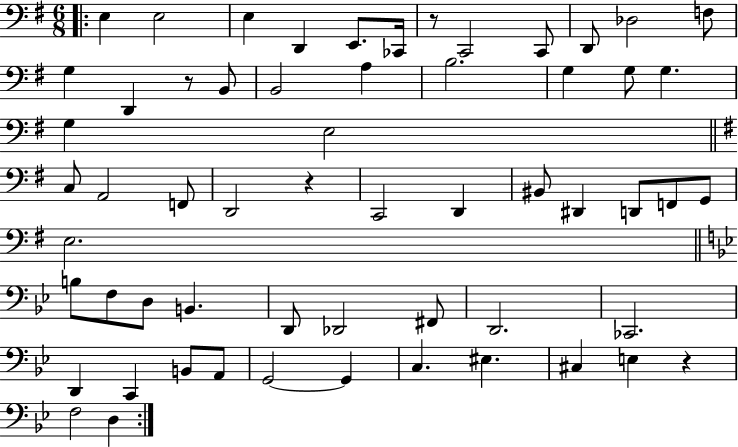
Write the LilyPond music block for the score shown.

{
  \clef bass
  \numericTimeSignature
  \time 6/8
  \key g \major
  \repeat volta 2 { \bar ".|:" e4 e2 | e4 d,4 e,8. ces,16 | r8 c,2 c,8 | d,8 des2 f8 | \break g4 d,4 r8 b,8 | b,2 a4 | b2. | g4 g8 g4. | \break g4 e2 | \bar "||" \break \key g \major c8 a,2 f,8 | d,2 r4 | c,2 d,4 | bis,8 dis,4 d,8 f,8 g,8 | \break e2. | \bar "||" \break \key bes \major b8 f8 d8 b,4. | d,8 des,2 fis,8 | d,2. | ces,2. | \break d,4 c,4 b,8 a,8 | g,2~ g,4 | c4. eis4. | cis4 e4 r4 | \break f2 d4 | }
}